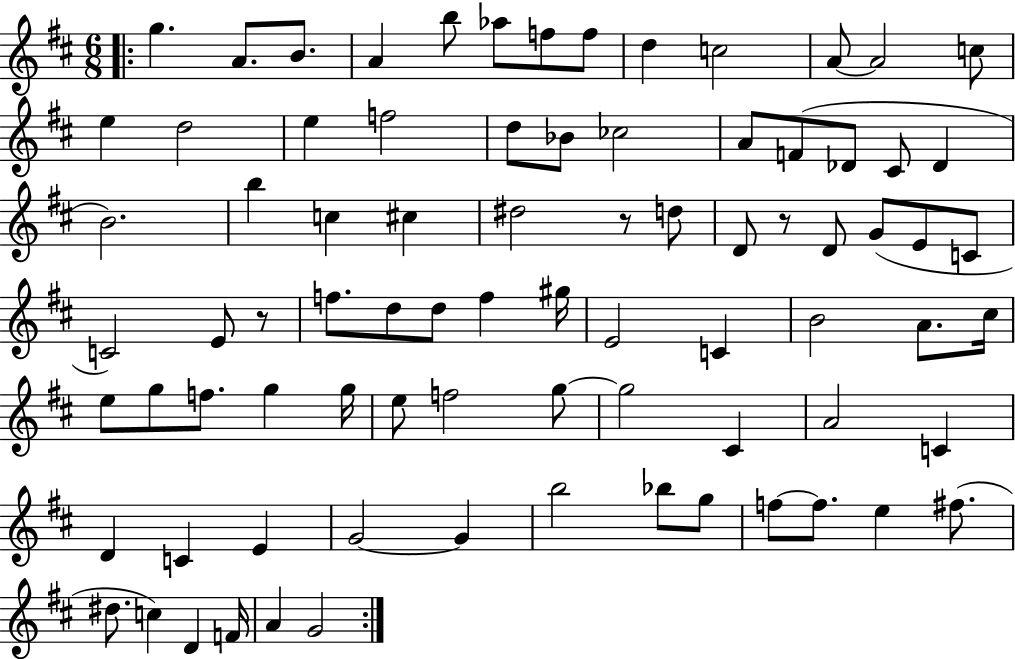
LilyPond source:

{
  \clef treble
  \numericTimeSignature
  \time 6/8
  \key d \major
  \repeat volta 2 { \bar ".|:" g''4. a'8. b'8. | a'4 b''8 aes''8 f''8 f''8 | d''4 c''2 | a'8~ a'2 c''8 | \break e''4 d''2 | e''4 f''2 | d''8 bes'8 ces''2 | a'8 f'8( des'8 cis'8 des'4 | \break b'2.) | b''4 c''4 cis''4 | dis''2 r8 d''8 | d'8 r8 d'8 g'8( e'8 c'8 | \break c'2) e'8 r8 | f''8. d''8 d''8 f''4 gis''16 | e'2 c'4 | b'2 a'8. cis''16 | \break e''8 g''8 f''8. g''4 g''16 | e''8 f''2 g''8~ | g''2 cis'4 | a'2 c'4 | \break d'4 c'4 e'4 | g'2~ g'4 | b''2 bes''8 g''8 | f''8~ f''8. e''4 fis''8.( | \break dis''8. c''4) d'4 f'16 | a'4 g'2 | }
}